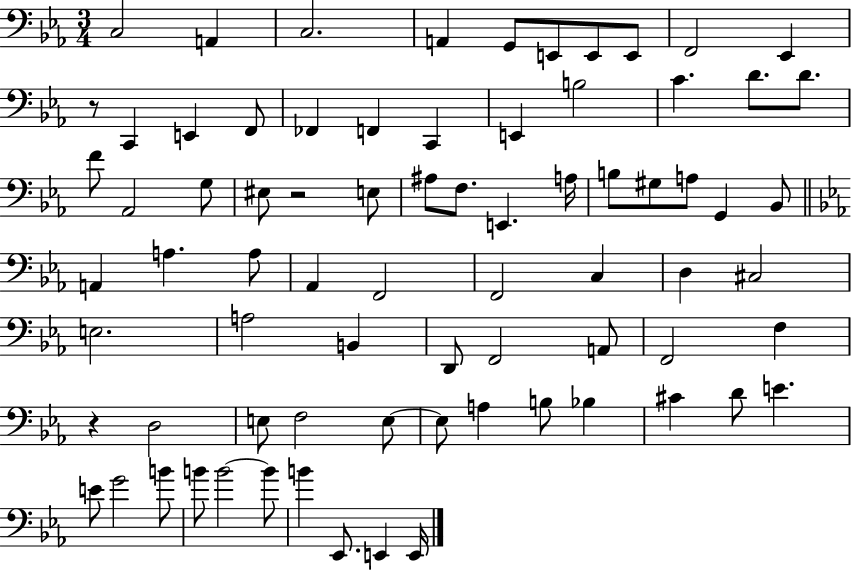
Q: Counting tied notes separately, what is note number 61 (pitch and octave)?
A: C#4